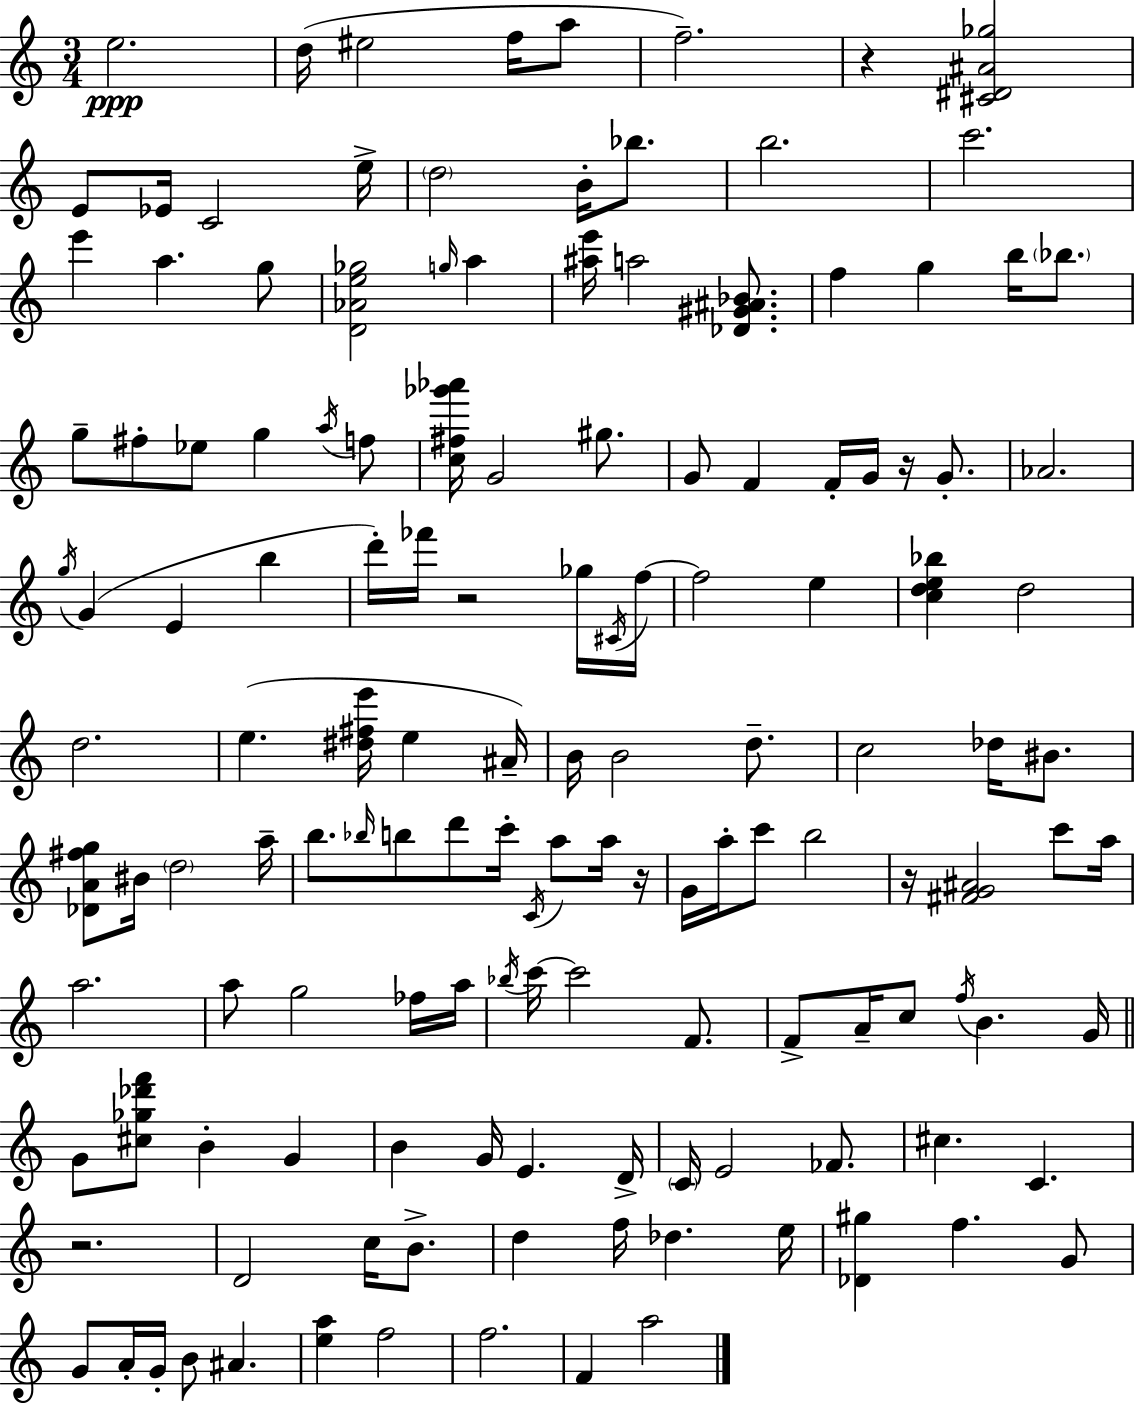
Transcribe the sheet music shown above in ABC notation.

X:1
T:
M:3/4
L:1/8
K:C
!ppp!e6 | (d/2 ^e4 f/2 a | !tenuto!f6) | z2 [^C^D^A_g]4 |
E _E/2 C4 !accent!=e/2 | d4 .B/2 _b3/2 | b6 | c'6 |
e'2 a3 g | [D_Ae_g]4 {=g/2} =a2 | [^ae']/2 =a4 [_D^G^A_B]3/2 | f2 g2 b/2 _b3/2 |
!tenuto!g .^f _e g2 {/a/2} =f | [c^f_g'_a']/2 =G4 ^g3/2 | G F2 .F/2 G/2 z/2 .G3/2 | _A6 |
{/g/2} (G2 E2 b2 | .d'/2) _f'/2 z4 _g/2 {/^C/2} =f/2- | f4 e2 | [cde_b]2 d4 |
d6 | (e3 [^d^fe']/2 e2 !tenuto!^A/2) | B/2 B4 !tenuto!d3/2 | c4 _d/2 ^B3/2 |
[_DA^fg] ^B/2 =d4 !tenuto!a/2 | b3/2 {_b/2} =b d' .c'/2 {/C/2} a a/2 z/2 | G/2 .a/2 c' b4 | z/2 [^FG^A]4 c' =a/2 |
a6 | a g4 _f/2 a/2 | {/_b/2} c'/2- c'4 F3/2 | !accent!F !tenuto!A/2 c {/f/2} B3 G/2 ||
K:C
G [^c_g_d'f'] .B2 =G2 | B2 G/2 E3 !accent!D/2 | C/2 E4 _F3/2 | ^c3 =C3 |
z6 | D4 c/2 !accent!B3/2 | d2 f/2 _d3 e/2 | [_D^g]2 f3 =G |
G .A/2 .G/2 B ^A3 | [ea]2 f4 | f6 | F2 a4 |]